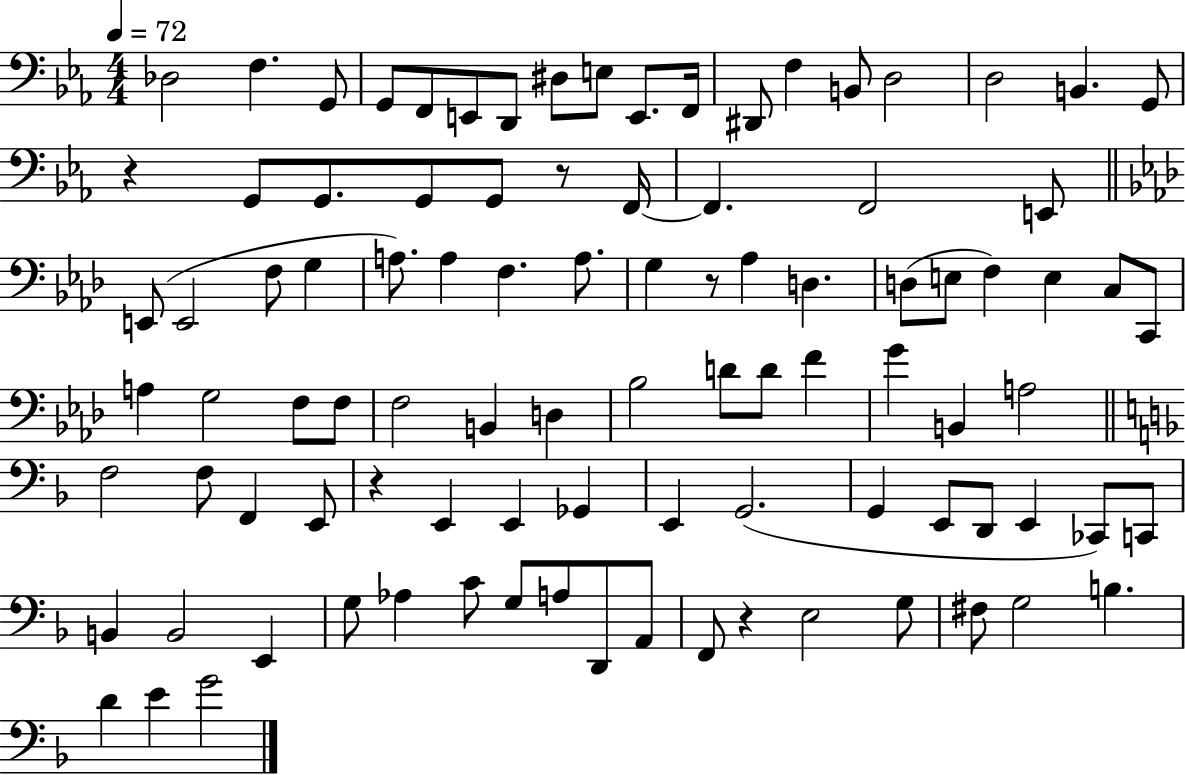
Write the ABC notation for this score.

X:1
T:
M:4/4
L:1/8
Q:1/4=72
K:Eb clef=bass
_D,4 F,3 G,, | G,, F,, =E,, D,, ^D, =E, =E,,3/2 F,,/2 | ^D,, F,2 =B,, =D,4 | D,4 =B,,3 G,, |
z2 G,, G,,3/2 G,, G,, z F,,/2- | F,,3 F,,4 =E,, ||
K:Ab clef=bass
(=E,, =E,,4 F, G,2 | =A,3/2) =A,2 F,3 =A,3/2 | G,2 z A,2 =D,3 | (=D, =E, F,2) =E,2 C, C,, |
=A,2 G,4 F, F, | F,4 =B,,2 =D,2 | B,4 =D =D F2 | G2 =B,,2 =A,4 ||
K:Dm clef=bass
F,4 F, F,,2 E,, | z2 E,,2 E,,2 _G,,2 | E,,2 (G,,6 | G,,2 E,, D,, E,,2 _C,,) =C,, |
=B,,2 =B,,4 E,,2 | G, _A,2 C G, =A, D,, =A,, | F,, z2 E,4 G, | ^F, G,4 =B,3 |
D2 E2 G4 |]